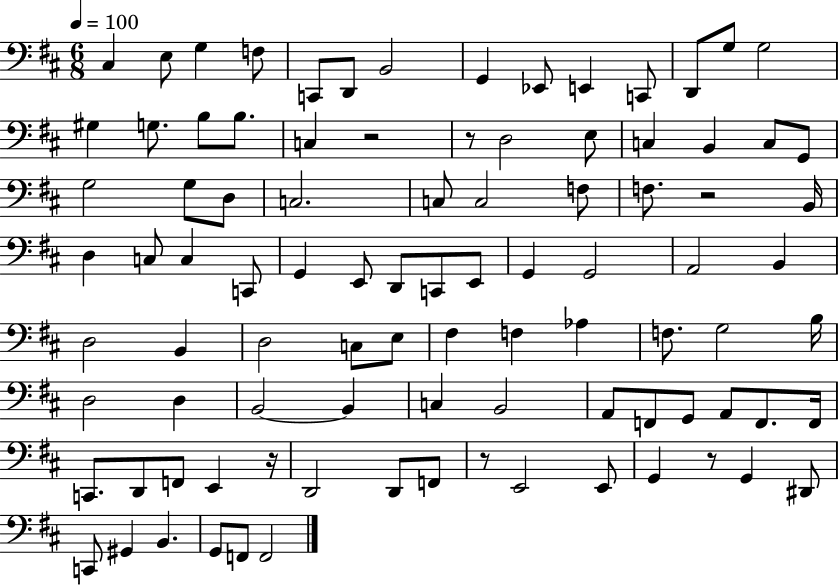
X:1
T:
M:6/8
L:1/8
Q:1/4=100
K:D clef=bass
C,2 E, G,2 =F, | =C,, D,, B,,4 | G,,2 _E,, =E,,2 =C,, | D,, G, G,4 |
^G,2 =G,3/2 B, B,3/2 | =C,2 z4 | z D,4 E, | =C,2 B,,2 =C, G,, |
G,4 G, D, | =C,6 | =C, =C,4 =F, | =F,3/2 z4 B,,/2 |
D,2 =C, =C,2 =C,, | G,,2 E,, D,, =C,, E,, | G,,2 G,,4 | A,,4 B,,2 |
D,4 B,,2 | D,4 =C, E, | F,2 =F,2 _A,2 | =F,3/2 G,4 B,/2 |
D,4 D,2 | B,,4- B,,2 | =C,2 B,,4 | A,, =F,, G,, A,, =F,,3/2 =F,,/2 |
=C,,3/2 D,, =F,, E,,2 z/2 | D,,4 D,, =F,, | z E,,4 E,, | G,,2 z G,,2 ^D,, |
=C,, ^G,,2 B,,3 | G,, =F,, =F,,4 |]